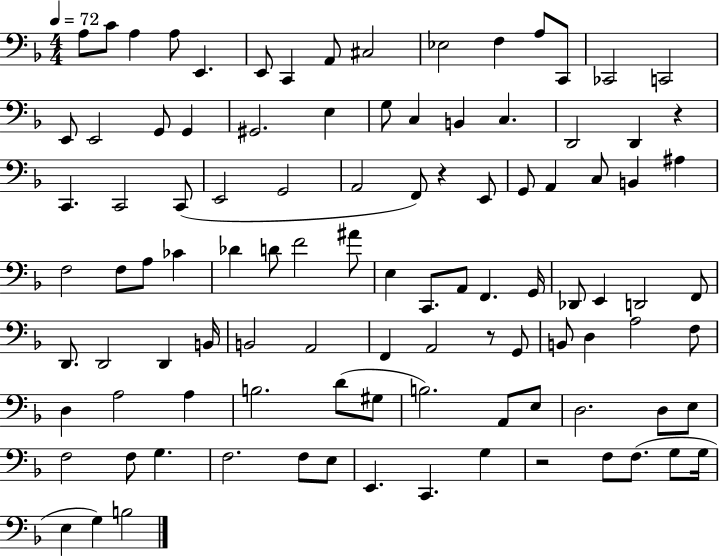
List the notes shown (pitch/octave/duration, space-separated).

A3/e C4/e A3/q A3/e E2/q. E2/e C2/q A2/e C#3/h Eb3/h F3/q A3/e C2/e Cb2/h C2/h E2/e E2/h G2/e G2/q G#2/h. E3/q G3/e C3/q B2/q C3/q. D2/h D2/q R/q C2/q. C2/h C2/e E2/h G2/h A2/h F2/e R/q E2/e G2/e A2/q C3/e B2/q A#3/q F3/h F3/e A3/e Cb4/q Db4/q D4/e F4/h A#4/e E3/q C2/e. A2/e F2/q. G2/s Db2/e E2/q D2/h F2/e D2/e. D2/h D2/q B2/s B2/h A2/h F2/q A2/h R/e G2/e B2/e D3/q A3/h F3/e D3/q A3/h A3/q B3/h. D4/e G#3/e B3/h. A2/e E3/e D3/h. D3/e E3/e F3/h F3/e G3/q. F3/h. F3/e E3/e E2/q. C2/q. G3/q R/h F3/e F3/e. G3/e G3/s E3/q G3/q B3/h